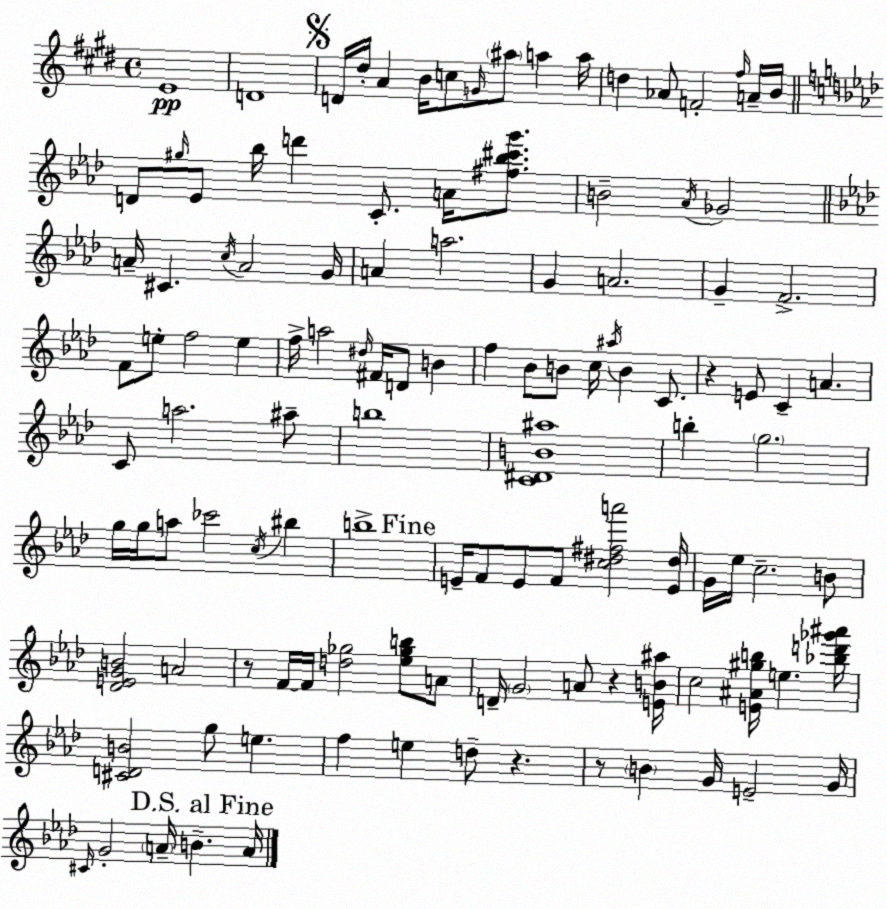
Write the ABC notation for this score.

X:1
T:
M:C
L:1/8
K:E
!pp!E8 | =D8 !segno!| =D/2 .^d/2 A2 B/2 =c {=G/2} ^a =a2 =a/2 | =d2 _A .=F4 {^f/2} !tenuto!=A/2 B/2 ||
K:Fm
=D {^g/2} E b/2 =d'2 .C3/2 =A/2 [^fb^c'=g']3/2 | !tenuto!=B4 {/A/2} _G4 ||
K:Ab
!tenuto!=A/2 ^C3 {/=c/2} =A4 G/2 | =A2 =a6 | G2 =A6 | !tenuto!G2 !accent!F6 |
F .=e f4 =e2 | !accent!f/2 =a4 {^d/2} ^F/2 =D =B2 | f2 B =B c/2 {/^a/2} =B2 C3/2 | z2 =E !tenuto!C2 =A3 |
C =a6 !tenuto!^a | =b8 | [C^D=B^a]8 | .=b2 g6 |
g/2 g/2 =a _c'4 {/=c/2} ^b2 | !accent!=b8 "^Fine"| !tenuto!=E/2 F =E F [c^d^f=a']4 [=E^d]/2 | G/2 e/2 !tenuto!c6 =B |
[D=EG=B]4 =A4 | z F/2- F/2 [=d_g]4 [e_g=b] =A | !tenuto!=D/2 G4 =A z2 [=E=B^a]/2 | c4 [=E^A^g=b]/2 =e3 [_b=d'_g'^a']/2 |
[^C=D=B]4 g =e3 | f2 =e2 !tenuto!=d z3 | z =B2 G/2 !tenuto!=E4 G/2 | {^C/2} .G4 !tenuto!=A/2 !tenuto!=B3 =A/2 "^D.S. al Fine"|]